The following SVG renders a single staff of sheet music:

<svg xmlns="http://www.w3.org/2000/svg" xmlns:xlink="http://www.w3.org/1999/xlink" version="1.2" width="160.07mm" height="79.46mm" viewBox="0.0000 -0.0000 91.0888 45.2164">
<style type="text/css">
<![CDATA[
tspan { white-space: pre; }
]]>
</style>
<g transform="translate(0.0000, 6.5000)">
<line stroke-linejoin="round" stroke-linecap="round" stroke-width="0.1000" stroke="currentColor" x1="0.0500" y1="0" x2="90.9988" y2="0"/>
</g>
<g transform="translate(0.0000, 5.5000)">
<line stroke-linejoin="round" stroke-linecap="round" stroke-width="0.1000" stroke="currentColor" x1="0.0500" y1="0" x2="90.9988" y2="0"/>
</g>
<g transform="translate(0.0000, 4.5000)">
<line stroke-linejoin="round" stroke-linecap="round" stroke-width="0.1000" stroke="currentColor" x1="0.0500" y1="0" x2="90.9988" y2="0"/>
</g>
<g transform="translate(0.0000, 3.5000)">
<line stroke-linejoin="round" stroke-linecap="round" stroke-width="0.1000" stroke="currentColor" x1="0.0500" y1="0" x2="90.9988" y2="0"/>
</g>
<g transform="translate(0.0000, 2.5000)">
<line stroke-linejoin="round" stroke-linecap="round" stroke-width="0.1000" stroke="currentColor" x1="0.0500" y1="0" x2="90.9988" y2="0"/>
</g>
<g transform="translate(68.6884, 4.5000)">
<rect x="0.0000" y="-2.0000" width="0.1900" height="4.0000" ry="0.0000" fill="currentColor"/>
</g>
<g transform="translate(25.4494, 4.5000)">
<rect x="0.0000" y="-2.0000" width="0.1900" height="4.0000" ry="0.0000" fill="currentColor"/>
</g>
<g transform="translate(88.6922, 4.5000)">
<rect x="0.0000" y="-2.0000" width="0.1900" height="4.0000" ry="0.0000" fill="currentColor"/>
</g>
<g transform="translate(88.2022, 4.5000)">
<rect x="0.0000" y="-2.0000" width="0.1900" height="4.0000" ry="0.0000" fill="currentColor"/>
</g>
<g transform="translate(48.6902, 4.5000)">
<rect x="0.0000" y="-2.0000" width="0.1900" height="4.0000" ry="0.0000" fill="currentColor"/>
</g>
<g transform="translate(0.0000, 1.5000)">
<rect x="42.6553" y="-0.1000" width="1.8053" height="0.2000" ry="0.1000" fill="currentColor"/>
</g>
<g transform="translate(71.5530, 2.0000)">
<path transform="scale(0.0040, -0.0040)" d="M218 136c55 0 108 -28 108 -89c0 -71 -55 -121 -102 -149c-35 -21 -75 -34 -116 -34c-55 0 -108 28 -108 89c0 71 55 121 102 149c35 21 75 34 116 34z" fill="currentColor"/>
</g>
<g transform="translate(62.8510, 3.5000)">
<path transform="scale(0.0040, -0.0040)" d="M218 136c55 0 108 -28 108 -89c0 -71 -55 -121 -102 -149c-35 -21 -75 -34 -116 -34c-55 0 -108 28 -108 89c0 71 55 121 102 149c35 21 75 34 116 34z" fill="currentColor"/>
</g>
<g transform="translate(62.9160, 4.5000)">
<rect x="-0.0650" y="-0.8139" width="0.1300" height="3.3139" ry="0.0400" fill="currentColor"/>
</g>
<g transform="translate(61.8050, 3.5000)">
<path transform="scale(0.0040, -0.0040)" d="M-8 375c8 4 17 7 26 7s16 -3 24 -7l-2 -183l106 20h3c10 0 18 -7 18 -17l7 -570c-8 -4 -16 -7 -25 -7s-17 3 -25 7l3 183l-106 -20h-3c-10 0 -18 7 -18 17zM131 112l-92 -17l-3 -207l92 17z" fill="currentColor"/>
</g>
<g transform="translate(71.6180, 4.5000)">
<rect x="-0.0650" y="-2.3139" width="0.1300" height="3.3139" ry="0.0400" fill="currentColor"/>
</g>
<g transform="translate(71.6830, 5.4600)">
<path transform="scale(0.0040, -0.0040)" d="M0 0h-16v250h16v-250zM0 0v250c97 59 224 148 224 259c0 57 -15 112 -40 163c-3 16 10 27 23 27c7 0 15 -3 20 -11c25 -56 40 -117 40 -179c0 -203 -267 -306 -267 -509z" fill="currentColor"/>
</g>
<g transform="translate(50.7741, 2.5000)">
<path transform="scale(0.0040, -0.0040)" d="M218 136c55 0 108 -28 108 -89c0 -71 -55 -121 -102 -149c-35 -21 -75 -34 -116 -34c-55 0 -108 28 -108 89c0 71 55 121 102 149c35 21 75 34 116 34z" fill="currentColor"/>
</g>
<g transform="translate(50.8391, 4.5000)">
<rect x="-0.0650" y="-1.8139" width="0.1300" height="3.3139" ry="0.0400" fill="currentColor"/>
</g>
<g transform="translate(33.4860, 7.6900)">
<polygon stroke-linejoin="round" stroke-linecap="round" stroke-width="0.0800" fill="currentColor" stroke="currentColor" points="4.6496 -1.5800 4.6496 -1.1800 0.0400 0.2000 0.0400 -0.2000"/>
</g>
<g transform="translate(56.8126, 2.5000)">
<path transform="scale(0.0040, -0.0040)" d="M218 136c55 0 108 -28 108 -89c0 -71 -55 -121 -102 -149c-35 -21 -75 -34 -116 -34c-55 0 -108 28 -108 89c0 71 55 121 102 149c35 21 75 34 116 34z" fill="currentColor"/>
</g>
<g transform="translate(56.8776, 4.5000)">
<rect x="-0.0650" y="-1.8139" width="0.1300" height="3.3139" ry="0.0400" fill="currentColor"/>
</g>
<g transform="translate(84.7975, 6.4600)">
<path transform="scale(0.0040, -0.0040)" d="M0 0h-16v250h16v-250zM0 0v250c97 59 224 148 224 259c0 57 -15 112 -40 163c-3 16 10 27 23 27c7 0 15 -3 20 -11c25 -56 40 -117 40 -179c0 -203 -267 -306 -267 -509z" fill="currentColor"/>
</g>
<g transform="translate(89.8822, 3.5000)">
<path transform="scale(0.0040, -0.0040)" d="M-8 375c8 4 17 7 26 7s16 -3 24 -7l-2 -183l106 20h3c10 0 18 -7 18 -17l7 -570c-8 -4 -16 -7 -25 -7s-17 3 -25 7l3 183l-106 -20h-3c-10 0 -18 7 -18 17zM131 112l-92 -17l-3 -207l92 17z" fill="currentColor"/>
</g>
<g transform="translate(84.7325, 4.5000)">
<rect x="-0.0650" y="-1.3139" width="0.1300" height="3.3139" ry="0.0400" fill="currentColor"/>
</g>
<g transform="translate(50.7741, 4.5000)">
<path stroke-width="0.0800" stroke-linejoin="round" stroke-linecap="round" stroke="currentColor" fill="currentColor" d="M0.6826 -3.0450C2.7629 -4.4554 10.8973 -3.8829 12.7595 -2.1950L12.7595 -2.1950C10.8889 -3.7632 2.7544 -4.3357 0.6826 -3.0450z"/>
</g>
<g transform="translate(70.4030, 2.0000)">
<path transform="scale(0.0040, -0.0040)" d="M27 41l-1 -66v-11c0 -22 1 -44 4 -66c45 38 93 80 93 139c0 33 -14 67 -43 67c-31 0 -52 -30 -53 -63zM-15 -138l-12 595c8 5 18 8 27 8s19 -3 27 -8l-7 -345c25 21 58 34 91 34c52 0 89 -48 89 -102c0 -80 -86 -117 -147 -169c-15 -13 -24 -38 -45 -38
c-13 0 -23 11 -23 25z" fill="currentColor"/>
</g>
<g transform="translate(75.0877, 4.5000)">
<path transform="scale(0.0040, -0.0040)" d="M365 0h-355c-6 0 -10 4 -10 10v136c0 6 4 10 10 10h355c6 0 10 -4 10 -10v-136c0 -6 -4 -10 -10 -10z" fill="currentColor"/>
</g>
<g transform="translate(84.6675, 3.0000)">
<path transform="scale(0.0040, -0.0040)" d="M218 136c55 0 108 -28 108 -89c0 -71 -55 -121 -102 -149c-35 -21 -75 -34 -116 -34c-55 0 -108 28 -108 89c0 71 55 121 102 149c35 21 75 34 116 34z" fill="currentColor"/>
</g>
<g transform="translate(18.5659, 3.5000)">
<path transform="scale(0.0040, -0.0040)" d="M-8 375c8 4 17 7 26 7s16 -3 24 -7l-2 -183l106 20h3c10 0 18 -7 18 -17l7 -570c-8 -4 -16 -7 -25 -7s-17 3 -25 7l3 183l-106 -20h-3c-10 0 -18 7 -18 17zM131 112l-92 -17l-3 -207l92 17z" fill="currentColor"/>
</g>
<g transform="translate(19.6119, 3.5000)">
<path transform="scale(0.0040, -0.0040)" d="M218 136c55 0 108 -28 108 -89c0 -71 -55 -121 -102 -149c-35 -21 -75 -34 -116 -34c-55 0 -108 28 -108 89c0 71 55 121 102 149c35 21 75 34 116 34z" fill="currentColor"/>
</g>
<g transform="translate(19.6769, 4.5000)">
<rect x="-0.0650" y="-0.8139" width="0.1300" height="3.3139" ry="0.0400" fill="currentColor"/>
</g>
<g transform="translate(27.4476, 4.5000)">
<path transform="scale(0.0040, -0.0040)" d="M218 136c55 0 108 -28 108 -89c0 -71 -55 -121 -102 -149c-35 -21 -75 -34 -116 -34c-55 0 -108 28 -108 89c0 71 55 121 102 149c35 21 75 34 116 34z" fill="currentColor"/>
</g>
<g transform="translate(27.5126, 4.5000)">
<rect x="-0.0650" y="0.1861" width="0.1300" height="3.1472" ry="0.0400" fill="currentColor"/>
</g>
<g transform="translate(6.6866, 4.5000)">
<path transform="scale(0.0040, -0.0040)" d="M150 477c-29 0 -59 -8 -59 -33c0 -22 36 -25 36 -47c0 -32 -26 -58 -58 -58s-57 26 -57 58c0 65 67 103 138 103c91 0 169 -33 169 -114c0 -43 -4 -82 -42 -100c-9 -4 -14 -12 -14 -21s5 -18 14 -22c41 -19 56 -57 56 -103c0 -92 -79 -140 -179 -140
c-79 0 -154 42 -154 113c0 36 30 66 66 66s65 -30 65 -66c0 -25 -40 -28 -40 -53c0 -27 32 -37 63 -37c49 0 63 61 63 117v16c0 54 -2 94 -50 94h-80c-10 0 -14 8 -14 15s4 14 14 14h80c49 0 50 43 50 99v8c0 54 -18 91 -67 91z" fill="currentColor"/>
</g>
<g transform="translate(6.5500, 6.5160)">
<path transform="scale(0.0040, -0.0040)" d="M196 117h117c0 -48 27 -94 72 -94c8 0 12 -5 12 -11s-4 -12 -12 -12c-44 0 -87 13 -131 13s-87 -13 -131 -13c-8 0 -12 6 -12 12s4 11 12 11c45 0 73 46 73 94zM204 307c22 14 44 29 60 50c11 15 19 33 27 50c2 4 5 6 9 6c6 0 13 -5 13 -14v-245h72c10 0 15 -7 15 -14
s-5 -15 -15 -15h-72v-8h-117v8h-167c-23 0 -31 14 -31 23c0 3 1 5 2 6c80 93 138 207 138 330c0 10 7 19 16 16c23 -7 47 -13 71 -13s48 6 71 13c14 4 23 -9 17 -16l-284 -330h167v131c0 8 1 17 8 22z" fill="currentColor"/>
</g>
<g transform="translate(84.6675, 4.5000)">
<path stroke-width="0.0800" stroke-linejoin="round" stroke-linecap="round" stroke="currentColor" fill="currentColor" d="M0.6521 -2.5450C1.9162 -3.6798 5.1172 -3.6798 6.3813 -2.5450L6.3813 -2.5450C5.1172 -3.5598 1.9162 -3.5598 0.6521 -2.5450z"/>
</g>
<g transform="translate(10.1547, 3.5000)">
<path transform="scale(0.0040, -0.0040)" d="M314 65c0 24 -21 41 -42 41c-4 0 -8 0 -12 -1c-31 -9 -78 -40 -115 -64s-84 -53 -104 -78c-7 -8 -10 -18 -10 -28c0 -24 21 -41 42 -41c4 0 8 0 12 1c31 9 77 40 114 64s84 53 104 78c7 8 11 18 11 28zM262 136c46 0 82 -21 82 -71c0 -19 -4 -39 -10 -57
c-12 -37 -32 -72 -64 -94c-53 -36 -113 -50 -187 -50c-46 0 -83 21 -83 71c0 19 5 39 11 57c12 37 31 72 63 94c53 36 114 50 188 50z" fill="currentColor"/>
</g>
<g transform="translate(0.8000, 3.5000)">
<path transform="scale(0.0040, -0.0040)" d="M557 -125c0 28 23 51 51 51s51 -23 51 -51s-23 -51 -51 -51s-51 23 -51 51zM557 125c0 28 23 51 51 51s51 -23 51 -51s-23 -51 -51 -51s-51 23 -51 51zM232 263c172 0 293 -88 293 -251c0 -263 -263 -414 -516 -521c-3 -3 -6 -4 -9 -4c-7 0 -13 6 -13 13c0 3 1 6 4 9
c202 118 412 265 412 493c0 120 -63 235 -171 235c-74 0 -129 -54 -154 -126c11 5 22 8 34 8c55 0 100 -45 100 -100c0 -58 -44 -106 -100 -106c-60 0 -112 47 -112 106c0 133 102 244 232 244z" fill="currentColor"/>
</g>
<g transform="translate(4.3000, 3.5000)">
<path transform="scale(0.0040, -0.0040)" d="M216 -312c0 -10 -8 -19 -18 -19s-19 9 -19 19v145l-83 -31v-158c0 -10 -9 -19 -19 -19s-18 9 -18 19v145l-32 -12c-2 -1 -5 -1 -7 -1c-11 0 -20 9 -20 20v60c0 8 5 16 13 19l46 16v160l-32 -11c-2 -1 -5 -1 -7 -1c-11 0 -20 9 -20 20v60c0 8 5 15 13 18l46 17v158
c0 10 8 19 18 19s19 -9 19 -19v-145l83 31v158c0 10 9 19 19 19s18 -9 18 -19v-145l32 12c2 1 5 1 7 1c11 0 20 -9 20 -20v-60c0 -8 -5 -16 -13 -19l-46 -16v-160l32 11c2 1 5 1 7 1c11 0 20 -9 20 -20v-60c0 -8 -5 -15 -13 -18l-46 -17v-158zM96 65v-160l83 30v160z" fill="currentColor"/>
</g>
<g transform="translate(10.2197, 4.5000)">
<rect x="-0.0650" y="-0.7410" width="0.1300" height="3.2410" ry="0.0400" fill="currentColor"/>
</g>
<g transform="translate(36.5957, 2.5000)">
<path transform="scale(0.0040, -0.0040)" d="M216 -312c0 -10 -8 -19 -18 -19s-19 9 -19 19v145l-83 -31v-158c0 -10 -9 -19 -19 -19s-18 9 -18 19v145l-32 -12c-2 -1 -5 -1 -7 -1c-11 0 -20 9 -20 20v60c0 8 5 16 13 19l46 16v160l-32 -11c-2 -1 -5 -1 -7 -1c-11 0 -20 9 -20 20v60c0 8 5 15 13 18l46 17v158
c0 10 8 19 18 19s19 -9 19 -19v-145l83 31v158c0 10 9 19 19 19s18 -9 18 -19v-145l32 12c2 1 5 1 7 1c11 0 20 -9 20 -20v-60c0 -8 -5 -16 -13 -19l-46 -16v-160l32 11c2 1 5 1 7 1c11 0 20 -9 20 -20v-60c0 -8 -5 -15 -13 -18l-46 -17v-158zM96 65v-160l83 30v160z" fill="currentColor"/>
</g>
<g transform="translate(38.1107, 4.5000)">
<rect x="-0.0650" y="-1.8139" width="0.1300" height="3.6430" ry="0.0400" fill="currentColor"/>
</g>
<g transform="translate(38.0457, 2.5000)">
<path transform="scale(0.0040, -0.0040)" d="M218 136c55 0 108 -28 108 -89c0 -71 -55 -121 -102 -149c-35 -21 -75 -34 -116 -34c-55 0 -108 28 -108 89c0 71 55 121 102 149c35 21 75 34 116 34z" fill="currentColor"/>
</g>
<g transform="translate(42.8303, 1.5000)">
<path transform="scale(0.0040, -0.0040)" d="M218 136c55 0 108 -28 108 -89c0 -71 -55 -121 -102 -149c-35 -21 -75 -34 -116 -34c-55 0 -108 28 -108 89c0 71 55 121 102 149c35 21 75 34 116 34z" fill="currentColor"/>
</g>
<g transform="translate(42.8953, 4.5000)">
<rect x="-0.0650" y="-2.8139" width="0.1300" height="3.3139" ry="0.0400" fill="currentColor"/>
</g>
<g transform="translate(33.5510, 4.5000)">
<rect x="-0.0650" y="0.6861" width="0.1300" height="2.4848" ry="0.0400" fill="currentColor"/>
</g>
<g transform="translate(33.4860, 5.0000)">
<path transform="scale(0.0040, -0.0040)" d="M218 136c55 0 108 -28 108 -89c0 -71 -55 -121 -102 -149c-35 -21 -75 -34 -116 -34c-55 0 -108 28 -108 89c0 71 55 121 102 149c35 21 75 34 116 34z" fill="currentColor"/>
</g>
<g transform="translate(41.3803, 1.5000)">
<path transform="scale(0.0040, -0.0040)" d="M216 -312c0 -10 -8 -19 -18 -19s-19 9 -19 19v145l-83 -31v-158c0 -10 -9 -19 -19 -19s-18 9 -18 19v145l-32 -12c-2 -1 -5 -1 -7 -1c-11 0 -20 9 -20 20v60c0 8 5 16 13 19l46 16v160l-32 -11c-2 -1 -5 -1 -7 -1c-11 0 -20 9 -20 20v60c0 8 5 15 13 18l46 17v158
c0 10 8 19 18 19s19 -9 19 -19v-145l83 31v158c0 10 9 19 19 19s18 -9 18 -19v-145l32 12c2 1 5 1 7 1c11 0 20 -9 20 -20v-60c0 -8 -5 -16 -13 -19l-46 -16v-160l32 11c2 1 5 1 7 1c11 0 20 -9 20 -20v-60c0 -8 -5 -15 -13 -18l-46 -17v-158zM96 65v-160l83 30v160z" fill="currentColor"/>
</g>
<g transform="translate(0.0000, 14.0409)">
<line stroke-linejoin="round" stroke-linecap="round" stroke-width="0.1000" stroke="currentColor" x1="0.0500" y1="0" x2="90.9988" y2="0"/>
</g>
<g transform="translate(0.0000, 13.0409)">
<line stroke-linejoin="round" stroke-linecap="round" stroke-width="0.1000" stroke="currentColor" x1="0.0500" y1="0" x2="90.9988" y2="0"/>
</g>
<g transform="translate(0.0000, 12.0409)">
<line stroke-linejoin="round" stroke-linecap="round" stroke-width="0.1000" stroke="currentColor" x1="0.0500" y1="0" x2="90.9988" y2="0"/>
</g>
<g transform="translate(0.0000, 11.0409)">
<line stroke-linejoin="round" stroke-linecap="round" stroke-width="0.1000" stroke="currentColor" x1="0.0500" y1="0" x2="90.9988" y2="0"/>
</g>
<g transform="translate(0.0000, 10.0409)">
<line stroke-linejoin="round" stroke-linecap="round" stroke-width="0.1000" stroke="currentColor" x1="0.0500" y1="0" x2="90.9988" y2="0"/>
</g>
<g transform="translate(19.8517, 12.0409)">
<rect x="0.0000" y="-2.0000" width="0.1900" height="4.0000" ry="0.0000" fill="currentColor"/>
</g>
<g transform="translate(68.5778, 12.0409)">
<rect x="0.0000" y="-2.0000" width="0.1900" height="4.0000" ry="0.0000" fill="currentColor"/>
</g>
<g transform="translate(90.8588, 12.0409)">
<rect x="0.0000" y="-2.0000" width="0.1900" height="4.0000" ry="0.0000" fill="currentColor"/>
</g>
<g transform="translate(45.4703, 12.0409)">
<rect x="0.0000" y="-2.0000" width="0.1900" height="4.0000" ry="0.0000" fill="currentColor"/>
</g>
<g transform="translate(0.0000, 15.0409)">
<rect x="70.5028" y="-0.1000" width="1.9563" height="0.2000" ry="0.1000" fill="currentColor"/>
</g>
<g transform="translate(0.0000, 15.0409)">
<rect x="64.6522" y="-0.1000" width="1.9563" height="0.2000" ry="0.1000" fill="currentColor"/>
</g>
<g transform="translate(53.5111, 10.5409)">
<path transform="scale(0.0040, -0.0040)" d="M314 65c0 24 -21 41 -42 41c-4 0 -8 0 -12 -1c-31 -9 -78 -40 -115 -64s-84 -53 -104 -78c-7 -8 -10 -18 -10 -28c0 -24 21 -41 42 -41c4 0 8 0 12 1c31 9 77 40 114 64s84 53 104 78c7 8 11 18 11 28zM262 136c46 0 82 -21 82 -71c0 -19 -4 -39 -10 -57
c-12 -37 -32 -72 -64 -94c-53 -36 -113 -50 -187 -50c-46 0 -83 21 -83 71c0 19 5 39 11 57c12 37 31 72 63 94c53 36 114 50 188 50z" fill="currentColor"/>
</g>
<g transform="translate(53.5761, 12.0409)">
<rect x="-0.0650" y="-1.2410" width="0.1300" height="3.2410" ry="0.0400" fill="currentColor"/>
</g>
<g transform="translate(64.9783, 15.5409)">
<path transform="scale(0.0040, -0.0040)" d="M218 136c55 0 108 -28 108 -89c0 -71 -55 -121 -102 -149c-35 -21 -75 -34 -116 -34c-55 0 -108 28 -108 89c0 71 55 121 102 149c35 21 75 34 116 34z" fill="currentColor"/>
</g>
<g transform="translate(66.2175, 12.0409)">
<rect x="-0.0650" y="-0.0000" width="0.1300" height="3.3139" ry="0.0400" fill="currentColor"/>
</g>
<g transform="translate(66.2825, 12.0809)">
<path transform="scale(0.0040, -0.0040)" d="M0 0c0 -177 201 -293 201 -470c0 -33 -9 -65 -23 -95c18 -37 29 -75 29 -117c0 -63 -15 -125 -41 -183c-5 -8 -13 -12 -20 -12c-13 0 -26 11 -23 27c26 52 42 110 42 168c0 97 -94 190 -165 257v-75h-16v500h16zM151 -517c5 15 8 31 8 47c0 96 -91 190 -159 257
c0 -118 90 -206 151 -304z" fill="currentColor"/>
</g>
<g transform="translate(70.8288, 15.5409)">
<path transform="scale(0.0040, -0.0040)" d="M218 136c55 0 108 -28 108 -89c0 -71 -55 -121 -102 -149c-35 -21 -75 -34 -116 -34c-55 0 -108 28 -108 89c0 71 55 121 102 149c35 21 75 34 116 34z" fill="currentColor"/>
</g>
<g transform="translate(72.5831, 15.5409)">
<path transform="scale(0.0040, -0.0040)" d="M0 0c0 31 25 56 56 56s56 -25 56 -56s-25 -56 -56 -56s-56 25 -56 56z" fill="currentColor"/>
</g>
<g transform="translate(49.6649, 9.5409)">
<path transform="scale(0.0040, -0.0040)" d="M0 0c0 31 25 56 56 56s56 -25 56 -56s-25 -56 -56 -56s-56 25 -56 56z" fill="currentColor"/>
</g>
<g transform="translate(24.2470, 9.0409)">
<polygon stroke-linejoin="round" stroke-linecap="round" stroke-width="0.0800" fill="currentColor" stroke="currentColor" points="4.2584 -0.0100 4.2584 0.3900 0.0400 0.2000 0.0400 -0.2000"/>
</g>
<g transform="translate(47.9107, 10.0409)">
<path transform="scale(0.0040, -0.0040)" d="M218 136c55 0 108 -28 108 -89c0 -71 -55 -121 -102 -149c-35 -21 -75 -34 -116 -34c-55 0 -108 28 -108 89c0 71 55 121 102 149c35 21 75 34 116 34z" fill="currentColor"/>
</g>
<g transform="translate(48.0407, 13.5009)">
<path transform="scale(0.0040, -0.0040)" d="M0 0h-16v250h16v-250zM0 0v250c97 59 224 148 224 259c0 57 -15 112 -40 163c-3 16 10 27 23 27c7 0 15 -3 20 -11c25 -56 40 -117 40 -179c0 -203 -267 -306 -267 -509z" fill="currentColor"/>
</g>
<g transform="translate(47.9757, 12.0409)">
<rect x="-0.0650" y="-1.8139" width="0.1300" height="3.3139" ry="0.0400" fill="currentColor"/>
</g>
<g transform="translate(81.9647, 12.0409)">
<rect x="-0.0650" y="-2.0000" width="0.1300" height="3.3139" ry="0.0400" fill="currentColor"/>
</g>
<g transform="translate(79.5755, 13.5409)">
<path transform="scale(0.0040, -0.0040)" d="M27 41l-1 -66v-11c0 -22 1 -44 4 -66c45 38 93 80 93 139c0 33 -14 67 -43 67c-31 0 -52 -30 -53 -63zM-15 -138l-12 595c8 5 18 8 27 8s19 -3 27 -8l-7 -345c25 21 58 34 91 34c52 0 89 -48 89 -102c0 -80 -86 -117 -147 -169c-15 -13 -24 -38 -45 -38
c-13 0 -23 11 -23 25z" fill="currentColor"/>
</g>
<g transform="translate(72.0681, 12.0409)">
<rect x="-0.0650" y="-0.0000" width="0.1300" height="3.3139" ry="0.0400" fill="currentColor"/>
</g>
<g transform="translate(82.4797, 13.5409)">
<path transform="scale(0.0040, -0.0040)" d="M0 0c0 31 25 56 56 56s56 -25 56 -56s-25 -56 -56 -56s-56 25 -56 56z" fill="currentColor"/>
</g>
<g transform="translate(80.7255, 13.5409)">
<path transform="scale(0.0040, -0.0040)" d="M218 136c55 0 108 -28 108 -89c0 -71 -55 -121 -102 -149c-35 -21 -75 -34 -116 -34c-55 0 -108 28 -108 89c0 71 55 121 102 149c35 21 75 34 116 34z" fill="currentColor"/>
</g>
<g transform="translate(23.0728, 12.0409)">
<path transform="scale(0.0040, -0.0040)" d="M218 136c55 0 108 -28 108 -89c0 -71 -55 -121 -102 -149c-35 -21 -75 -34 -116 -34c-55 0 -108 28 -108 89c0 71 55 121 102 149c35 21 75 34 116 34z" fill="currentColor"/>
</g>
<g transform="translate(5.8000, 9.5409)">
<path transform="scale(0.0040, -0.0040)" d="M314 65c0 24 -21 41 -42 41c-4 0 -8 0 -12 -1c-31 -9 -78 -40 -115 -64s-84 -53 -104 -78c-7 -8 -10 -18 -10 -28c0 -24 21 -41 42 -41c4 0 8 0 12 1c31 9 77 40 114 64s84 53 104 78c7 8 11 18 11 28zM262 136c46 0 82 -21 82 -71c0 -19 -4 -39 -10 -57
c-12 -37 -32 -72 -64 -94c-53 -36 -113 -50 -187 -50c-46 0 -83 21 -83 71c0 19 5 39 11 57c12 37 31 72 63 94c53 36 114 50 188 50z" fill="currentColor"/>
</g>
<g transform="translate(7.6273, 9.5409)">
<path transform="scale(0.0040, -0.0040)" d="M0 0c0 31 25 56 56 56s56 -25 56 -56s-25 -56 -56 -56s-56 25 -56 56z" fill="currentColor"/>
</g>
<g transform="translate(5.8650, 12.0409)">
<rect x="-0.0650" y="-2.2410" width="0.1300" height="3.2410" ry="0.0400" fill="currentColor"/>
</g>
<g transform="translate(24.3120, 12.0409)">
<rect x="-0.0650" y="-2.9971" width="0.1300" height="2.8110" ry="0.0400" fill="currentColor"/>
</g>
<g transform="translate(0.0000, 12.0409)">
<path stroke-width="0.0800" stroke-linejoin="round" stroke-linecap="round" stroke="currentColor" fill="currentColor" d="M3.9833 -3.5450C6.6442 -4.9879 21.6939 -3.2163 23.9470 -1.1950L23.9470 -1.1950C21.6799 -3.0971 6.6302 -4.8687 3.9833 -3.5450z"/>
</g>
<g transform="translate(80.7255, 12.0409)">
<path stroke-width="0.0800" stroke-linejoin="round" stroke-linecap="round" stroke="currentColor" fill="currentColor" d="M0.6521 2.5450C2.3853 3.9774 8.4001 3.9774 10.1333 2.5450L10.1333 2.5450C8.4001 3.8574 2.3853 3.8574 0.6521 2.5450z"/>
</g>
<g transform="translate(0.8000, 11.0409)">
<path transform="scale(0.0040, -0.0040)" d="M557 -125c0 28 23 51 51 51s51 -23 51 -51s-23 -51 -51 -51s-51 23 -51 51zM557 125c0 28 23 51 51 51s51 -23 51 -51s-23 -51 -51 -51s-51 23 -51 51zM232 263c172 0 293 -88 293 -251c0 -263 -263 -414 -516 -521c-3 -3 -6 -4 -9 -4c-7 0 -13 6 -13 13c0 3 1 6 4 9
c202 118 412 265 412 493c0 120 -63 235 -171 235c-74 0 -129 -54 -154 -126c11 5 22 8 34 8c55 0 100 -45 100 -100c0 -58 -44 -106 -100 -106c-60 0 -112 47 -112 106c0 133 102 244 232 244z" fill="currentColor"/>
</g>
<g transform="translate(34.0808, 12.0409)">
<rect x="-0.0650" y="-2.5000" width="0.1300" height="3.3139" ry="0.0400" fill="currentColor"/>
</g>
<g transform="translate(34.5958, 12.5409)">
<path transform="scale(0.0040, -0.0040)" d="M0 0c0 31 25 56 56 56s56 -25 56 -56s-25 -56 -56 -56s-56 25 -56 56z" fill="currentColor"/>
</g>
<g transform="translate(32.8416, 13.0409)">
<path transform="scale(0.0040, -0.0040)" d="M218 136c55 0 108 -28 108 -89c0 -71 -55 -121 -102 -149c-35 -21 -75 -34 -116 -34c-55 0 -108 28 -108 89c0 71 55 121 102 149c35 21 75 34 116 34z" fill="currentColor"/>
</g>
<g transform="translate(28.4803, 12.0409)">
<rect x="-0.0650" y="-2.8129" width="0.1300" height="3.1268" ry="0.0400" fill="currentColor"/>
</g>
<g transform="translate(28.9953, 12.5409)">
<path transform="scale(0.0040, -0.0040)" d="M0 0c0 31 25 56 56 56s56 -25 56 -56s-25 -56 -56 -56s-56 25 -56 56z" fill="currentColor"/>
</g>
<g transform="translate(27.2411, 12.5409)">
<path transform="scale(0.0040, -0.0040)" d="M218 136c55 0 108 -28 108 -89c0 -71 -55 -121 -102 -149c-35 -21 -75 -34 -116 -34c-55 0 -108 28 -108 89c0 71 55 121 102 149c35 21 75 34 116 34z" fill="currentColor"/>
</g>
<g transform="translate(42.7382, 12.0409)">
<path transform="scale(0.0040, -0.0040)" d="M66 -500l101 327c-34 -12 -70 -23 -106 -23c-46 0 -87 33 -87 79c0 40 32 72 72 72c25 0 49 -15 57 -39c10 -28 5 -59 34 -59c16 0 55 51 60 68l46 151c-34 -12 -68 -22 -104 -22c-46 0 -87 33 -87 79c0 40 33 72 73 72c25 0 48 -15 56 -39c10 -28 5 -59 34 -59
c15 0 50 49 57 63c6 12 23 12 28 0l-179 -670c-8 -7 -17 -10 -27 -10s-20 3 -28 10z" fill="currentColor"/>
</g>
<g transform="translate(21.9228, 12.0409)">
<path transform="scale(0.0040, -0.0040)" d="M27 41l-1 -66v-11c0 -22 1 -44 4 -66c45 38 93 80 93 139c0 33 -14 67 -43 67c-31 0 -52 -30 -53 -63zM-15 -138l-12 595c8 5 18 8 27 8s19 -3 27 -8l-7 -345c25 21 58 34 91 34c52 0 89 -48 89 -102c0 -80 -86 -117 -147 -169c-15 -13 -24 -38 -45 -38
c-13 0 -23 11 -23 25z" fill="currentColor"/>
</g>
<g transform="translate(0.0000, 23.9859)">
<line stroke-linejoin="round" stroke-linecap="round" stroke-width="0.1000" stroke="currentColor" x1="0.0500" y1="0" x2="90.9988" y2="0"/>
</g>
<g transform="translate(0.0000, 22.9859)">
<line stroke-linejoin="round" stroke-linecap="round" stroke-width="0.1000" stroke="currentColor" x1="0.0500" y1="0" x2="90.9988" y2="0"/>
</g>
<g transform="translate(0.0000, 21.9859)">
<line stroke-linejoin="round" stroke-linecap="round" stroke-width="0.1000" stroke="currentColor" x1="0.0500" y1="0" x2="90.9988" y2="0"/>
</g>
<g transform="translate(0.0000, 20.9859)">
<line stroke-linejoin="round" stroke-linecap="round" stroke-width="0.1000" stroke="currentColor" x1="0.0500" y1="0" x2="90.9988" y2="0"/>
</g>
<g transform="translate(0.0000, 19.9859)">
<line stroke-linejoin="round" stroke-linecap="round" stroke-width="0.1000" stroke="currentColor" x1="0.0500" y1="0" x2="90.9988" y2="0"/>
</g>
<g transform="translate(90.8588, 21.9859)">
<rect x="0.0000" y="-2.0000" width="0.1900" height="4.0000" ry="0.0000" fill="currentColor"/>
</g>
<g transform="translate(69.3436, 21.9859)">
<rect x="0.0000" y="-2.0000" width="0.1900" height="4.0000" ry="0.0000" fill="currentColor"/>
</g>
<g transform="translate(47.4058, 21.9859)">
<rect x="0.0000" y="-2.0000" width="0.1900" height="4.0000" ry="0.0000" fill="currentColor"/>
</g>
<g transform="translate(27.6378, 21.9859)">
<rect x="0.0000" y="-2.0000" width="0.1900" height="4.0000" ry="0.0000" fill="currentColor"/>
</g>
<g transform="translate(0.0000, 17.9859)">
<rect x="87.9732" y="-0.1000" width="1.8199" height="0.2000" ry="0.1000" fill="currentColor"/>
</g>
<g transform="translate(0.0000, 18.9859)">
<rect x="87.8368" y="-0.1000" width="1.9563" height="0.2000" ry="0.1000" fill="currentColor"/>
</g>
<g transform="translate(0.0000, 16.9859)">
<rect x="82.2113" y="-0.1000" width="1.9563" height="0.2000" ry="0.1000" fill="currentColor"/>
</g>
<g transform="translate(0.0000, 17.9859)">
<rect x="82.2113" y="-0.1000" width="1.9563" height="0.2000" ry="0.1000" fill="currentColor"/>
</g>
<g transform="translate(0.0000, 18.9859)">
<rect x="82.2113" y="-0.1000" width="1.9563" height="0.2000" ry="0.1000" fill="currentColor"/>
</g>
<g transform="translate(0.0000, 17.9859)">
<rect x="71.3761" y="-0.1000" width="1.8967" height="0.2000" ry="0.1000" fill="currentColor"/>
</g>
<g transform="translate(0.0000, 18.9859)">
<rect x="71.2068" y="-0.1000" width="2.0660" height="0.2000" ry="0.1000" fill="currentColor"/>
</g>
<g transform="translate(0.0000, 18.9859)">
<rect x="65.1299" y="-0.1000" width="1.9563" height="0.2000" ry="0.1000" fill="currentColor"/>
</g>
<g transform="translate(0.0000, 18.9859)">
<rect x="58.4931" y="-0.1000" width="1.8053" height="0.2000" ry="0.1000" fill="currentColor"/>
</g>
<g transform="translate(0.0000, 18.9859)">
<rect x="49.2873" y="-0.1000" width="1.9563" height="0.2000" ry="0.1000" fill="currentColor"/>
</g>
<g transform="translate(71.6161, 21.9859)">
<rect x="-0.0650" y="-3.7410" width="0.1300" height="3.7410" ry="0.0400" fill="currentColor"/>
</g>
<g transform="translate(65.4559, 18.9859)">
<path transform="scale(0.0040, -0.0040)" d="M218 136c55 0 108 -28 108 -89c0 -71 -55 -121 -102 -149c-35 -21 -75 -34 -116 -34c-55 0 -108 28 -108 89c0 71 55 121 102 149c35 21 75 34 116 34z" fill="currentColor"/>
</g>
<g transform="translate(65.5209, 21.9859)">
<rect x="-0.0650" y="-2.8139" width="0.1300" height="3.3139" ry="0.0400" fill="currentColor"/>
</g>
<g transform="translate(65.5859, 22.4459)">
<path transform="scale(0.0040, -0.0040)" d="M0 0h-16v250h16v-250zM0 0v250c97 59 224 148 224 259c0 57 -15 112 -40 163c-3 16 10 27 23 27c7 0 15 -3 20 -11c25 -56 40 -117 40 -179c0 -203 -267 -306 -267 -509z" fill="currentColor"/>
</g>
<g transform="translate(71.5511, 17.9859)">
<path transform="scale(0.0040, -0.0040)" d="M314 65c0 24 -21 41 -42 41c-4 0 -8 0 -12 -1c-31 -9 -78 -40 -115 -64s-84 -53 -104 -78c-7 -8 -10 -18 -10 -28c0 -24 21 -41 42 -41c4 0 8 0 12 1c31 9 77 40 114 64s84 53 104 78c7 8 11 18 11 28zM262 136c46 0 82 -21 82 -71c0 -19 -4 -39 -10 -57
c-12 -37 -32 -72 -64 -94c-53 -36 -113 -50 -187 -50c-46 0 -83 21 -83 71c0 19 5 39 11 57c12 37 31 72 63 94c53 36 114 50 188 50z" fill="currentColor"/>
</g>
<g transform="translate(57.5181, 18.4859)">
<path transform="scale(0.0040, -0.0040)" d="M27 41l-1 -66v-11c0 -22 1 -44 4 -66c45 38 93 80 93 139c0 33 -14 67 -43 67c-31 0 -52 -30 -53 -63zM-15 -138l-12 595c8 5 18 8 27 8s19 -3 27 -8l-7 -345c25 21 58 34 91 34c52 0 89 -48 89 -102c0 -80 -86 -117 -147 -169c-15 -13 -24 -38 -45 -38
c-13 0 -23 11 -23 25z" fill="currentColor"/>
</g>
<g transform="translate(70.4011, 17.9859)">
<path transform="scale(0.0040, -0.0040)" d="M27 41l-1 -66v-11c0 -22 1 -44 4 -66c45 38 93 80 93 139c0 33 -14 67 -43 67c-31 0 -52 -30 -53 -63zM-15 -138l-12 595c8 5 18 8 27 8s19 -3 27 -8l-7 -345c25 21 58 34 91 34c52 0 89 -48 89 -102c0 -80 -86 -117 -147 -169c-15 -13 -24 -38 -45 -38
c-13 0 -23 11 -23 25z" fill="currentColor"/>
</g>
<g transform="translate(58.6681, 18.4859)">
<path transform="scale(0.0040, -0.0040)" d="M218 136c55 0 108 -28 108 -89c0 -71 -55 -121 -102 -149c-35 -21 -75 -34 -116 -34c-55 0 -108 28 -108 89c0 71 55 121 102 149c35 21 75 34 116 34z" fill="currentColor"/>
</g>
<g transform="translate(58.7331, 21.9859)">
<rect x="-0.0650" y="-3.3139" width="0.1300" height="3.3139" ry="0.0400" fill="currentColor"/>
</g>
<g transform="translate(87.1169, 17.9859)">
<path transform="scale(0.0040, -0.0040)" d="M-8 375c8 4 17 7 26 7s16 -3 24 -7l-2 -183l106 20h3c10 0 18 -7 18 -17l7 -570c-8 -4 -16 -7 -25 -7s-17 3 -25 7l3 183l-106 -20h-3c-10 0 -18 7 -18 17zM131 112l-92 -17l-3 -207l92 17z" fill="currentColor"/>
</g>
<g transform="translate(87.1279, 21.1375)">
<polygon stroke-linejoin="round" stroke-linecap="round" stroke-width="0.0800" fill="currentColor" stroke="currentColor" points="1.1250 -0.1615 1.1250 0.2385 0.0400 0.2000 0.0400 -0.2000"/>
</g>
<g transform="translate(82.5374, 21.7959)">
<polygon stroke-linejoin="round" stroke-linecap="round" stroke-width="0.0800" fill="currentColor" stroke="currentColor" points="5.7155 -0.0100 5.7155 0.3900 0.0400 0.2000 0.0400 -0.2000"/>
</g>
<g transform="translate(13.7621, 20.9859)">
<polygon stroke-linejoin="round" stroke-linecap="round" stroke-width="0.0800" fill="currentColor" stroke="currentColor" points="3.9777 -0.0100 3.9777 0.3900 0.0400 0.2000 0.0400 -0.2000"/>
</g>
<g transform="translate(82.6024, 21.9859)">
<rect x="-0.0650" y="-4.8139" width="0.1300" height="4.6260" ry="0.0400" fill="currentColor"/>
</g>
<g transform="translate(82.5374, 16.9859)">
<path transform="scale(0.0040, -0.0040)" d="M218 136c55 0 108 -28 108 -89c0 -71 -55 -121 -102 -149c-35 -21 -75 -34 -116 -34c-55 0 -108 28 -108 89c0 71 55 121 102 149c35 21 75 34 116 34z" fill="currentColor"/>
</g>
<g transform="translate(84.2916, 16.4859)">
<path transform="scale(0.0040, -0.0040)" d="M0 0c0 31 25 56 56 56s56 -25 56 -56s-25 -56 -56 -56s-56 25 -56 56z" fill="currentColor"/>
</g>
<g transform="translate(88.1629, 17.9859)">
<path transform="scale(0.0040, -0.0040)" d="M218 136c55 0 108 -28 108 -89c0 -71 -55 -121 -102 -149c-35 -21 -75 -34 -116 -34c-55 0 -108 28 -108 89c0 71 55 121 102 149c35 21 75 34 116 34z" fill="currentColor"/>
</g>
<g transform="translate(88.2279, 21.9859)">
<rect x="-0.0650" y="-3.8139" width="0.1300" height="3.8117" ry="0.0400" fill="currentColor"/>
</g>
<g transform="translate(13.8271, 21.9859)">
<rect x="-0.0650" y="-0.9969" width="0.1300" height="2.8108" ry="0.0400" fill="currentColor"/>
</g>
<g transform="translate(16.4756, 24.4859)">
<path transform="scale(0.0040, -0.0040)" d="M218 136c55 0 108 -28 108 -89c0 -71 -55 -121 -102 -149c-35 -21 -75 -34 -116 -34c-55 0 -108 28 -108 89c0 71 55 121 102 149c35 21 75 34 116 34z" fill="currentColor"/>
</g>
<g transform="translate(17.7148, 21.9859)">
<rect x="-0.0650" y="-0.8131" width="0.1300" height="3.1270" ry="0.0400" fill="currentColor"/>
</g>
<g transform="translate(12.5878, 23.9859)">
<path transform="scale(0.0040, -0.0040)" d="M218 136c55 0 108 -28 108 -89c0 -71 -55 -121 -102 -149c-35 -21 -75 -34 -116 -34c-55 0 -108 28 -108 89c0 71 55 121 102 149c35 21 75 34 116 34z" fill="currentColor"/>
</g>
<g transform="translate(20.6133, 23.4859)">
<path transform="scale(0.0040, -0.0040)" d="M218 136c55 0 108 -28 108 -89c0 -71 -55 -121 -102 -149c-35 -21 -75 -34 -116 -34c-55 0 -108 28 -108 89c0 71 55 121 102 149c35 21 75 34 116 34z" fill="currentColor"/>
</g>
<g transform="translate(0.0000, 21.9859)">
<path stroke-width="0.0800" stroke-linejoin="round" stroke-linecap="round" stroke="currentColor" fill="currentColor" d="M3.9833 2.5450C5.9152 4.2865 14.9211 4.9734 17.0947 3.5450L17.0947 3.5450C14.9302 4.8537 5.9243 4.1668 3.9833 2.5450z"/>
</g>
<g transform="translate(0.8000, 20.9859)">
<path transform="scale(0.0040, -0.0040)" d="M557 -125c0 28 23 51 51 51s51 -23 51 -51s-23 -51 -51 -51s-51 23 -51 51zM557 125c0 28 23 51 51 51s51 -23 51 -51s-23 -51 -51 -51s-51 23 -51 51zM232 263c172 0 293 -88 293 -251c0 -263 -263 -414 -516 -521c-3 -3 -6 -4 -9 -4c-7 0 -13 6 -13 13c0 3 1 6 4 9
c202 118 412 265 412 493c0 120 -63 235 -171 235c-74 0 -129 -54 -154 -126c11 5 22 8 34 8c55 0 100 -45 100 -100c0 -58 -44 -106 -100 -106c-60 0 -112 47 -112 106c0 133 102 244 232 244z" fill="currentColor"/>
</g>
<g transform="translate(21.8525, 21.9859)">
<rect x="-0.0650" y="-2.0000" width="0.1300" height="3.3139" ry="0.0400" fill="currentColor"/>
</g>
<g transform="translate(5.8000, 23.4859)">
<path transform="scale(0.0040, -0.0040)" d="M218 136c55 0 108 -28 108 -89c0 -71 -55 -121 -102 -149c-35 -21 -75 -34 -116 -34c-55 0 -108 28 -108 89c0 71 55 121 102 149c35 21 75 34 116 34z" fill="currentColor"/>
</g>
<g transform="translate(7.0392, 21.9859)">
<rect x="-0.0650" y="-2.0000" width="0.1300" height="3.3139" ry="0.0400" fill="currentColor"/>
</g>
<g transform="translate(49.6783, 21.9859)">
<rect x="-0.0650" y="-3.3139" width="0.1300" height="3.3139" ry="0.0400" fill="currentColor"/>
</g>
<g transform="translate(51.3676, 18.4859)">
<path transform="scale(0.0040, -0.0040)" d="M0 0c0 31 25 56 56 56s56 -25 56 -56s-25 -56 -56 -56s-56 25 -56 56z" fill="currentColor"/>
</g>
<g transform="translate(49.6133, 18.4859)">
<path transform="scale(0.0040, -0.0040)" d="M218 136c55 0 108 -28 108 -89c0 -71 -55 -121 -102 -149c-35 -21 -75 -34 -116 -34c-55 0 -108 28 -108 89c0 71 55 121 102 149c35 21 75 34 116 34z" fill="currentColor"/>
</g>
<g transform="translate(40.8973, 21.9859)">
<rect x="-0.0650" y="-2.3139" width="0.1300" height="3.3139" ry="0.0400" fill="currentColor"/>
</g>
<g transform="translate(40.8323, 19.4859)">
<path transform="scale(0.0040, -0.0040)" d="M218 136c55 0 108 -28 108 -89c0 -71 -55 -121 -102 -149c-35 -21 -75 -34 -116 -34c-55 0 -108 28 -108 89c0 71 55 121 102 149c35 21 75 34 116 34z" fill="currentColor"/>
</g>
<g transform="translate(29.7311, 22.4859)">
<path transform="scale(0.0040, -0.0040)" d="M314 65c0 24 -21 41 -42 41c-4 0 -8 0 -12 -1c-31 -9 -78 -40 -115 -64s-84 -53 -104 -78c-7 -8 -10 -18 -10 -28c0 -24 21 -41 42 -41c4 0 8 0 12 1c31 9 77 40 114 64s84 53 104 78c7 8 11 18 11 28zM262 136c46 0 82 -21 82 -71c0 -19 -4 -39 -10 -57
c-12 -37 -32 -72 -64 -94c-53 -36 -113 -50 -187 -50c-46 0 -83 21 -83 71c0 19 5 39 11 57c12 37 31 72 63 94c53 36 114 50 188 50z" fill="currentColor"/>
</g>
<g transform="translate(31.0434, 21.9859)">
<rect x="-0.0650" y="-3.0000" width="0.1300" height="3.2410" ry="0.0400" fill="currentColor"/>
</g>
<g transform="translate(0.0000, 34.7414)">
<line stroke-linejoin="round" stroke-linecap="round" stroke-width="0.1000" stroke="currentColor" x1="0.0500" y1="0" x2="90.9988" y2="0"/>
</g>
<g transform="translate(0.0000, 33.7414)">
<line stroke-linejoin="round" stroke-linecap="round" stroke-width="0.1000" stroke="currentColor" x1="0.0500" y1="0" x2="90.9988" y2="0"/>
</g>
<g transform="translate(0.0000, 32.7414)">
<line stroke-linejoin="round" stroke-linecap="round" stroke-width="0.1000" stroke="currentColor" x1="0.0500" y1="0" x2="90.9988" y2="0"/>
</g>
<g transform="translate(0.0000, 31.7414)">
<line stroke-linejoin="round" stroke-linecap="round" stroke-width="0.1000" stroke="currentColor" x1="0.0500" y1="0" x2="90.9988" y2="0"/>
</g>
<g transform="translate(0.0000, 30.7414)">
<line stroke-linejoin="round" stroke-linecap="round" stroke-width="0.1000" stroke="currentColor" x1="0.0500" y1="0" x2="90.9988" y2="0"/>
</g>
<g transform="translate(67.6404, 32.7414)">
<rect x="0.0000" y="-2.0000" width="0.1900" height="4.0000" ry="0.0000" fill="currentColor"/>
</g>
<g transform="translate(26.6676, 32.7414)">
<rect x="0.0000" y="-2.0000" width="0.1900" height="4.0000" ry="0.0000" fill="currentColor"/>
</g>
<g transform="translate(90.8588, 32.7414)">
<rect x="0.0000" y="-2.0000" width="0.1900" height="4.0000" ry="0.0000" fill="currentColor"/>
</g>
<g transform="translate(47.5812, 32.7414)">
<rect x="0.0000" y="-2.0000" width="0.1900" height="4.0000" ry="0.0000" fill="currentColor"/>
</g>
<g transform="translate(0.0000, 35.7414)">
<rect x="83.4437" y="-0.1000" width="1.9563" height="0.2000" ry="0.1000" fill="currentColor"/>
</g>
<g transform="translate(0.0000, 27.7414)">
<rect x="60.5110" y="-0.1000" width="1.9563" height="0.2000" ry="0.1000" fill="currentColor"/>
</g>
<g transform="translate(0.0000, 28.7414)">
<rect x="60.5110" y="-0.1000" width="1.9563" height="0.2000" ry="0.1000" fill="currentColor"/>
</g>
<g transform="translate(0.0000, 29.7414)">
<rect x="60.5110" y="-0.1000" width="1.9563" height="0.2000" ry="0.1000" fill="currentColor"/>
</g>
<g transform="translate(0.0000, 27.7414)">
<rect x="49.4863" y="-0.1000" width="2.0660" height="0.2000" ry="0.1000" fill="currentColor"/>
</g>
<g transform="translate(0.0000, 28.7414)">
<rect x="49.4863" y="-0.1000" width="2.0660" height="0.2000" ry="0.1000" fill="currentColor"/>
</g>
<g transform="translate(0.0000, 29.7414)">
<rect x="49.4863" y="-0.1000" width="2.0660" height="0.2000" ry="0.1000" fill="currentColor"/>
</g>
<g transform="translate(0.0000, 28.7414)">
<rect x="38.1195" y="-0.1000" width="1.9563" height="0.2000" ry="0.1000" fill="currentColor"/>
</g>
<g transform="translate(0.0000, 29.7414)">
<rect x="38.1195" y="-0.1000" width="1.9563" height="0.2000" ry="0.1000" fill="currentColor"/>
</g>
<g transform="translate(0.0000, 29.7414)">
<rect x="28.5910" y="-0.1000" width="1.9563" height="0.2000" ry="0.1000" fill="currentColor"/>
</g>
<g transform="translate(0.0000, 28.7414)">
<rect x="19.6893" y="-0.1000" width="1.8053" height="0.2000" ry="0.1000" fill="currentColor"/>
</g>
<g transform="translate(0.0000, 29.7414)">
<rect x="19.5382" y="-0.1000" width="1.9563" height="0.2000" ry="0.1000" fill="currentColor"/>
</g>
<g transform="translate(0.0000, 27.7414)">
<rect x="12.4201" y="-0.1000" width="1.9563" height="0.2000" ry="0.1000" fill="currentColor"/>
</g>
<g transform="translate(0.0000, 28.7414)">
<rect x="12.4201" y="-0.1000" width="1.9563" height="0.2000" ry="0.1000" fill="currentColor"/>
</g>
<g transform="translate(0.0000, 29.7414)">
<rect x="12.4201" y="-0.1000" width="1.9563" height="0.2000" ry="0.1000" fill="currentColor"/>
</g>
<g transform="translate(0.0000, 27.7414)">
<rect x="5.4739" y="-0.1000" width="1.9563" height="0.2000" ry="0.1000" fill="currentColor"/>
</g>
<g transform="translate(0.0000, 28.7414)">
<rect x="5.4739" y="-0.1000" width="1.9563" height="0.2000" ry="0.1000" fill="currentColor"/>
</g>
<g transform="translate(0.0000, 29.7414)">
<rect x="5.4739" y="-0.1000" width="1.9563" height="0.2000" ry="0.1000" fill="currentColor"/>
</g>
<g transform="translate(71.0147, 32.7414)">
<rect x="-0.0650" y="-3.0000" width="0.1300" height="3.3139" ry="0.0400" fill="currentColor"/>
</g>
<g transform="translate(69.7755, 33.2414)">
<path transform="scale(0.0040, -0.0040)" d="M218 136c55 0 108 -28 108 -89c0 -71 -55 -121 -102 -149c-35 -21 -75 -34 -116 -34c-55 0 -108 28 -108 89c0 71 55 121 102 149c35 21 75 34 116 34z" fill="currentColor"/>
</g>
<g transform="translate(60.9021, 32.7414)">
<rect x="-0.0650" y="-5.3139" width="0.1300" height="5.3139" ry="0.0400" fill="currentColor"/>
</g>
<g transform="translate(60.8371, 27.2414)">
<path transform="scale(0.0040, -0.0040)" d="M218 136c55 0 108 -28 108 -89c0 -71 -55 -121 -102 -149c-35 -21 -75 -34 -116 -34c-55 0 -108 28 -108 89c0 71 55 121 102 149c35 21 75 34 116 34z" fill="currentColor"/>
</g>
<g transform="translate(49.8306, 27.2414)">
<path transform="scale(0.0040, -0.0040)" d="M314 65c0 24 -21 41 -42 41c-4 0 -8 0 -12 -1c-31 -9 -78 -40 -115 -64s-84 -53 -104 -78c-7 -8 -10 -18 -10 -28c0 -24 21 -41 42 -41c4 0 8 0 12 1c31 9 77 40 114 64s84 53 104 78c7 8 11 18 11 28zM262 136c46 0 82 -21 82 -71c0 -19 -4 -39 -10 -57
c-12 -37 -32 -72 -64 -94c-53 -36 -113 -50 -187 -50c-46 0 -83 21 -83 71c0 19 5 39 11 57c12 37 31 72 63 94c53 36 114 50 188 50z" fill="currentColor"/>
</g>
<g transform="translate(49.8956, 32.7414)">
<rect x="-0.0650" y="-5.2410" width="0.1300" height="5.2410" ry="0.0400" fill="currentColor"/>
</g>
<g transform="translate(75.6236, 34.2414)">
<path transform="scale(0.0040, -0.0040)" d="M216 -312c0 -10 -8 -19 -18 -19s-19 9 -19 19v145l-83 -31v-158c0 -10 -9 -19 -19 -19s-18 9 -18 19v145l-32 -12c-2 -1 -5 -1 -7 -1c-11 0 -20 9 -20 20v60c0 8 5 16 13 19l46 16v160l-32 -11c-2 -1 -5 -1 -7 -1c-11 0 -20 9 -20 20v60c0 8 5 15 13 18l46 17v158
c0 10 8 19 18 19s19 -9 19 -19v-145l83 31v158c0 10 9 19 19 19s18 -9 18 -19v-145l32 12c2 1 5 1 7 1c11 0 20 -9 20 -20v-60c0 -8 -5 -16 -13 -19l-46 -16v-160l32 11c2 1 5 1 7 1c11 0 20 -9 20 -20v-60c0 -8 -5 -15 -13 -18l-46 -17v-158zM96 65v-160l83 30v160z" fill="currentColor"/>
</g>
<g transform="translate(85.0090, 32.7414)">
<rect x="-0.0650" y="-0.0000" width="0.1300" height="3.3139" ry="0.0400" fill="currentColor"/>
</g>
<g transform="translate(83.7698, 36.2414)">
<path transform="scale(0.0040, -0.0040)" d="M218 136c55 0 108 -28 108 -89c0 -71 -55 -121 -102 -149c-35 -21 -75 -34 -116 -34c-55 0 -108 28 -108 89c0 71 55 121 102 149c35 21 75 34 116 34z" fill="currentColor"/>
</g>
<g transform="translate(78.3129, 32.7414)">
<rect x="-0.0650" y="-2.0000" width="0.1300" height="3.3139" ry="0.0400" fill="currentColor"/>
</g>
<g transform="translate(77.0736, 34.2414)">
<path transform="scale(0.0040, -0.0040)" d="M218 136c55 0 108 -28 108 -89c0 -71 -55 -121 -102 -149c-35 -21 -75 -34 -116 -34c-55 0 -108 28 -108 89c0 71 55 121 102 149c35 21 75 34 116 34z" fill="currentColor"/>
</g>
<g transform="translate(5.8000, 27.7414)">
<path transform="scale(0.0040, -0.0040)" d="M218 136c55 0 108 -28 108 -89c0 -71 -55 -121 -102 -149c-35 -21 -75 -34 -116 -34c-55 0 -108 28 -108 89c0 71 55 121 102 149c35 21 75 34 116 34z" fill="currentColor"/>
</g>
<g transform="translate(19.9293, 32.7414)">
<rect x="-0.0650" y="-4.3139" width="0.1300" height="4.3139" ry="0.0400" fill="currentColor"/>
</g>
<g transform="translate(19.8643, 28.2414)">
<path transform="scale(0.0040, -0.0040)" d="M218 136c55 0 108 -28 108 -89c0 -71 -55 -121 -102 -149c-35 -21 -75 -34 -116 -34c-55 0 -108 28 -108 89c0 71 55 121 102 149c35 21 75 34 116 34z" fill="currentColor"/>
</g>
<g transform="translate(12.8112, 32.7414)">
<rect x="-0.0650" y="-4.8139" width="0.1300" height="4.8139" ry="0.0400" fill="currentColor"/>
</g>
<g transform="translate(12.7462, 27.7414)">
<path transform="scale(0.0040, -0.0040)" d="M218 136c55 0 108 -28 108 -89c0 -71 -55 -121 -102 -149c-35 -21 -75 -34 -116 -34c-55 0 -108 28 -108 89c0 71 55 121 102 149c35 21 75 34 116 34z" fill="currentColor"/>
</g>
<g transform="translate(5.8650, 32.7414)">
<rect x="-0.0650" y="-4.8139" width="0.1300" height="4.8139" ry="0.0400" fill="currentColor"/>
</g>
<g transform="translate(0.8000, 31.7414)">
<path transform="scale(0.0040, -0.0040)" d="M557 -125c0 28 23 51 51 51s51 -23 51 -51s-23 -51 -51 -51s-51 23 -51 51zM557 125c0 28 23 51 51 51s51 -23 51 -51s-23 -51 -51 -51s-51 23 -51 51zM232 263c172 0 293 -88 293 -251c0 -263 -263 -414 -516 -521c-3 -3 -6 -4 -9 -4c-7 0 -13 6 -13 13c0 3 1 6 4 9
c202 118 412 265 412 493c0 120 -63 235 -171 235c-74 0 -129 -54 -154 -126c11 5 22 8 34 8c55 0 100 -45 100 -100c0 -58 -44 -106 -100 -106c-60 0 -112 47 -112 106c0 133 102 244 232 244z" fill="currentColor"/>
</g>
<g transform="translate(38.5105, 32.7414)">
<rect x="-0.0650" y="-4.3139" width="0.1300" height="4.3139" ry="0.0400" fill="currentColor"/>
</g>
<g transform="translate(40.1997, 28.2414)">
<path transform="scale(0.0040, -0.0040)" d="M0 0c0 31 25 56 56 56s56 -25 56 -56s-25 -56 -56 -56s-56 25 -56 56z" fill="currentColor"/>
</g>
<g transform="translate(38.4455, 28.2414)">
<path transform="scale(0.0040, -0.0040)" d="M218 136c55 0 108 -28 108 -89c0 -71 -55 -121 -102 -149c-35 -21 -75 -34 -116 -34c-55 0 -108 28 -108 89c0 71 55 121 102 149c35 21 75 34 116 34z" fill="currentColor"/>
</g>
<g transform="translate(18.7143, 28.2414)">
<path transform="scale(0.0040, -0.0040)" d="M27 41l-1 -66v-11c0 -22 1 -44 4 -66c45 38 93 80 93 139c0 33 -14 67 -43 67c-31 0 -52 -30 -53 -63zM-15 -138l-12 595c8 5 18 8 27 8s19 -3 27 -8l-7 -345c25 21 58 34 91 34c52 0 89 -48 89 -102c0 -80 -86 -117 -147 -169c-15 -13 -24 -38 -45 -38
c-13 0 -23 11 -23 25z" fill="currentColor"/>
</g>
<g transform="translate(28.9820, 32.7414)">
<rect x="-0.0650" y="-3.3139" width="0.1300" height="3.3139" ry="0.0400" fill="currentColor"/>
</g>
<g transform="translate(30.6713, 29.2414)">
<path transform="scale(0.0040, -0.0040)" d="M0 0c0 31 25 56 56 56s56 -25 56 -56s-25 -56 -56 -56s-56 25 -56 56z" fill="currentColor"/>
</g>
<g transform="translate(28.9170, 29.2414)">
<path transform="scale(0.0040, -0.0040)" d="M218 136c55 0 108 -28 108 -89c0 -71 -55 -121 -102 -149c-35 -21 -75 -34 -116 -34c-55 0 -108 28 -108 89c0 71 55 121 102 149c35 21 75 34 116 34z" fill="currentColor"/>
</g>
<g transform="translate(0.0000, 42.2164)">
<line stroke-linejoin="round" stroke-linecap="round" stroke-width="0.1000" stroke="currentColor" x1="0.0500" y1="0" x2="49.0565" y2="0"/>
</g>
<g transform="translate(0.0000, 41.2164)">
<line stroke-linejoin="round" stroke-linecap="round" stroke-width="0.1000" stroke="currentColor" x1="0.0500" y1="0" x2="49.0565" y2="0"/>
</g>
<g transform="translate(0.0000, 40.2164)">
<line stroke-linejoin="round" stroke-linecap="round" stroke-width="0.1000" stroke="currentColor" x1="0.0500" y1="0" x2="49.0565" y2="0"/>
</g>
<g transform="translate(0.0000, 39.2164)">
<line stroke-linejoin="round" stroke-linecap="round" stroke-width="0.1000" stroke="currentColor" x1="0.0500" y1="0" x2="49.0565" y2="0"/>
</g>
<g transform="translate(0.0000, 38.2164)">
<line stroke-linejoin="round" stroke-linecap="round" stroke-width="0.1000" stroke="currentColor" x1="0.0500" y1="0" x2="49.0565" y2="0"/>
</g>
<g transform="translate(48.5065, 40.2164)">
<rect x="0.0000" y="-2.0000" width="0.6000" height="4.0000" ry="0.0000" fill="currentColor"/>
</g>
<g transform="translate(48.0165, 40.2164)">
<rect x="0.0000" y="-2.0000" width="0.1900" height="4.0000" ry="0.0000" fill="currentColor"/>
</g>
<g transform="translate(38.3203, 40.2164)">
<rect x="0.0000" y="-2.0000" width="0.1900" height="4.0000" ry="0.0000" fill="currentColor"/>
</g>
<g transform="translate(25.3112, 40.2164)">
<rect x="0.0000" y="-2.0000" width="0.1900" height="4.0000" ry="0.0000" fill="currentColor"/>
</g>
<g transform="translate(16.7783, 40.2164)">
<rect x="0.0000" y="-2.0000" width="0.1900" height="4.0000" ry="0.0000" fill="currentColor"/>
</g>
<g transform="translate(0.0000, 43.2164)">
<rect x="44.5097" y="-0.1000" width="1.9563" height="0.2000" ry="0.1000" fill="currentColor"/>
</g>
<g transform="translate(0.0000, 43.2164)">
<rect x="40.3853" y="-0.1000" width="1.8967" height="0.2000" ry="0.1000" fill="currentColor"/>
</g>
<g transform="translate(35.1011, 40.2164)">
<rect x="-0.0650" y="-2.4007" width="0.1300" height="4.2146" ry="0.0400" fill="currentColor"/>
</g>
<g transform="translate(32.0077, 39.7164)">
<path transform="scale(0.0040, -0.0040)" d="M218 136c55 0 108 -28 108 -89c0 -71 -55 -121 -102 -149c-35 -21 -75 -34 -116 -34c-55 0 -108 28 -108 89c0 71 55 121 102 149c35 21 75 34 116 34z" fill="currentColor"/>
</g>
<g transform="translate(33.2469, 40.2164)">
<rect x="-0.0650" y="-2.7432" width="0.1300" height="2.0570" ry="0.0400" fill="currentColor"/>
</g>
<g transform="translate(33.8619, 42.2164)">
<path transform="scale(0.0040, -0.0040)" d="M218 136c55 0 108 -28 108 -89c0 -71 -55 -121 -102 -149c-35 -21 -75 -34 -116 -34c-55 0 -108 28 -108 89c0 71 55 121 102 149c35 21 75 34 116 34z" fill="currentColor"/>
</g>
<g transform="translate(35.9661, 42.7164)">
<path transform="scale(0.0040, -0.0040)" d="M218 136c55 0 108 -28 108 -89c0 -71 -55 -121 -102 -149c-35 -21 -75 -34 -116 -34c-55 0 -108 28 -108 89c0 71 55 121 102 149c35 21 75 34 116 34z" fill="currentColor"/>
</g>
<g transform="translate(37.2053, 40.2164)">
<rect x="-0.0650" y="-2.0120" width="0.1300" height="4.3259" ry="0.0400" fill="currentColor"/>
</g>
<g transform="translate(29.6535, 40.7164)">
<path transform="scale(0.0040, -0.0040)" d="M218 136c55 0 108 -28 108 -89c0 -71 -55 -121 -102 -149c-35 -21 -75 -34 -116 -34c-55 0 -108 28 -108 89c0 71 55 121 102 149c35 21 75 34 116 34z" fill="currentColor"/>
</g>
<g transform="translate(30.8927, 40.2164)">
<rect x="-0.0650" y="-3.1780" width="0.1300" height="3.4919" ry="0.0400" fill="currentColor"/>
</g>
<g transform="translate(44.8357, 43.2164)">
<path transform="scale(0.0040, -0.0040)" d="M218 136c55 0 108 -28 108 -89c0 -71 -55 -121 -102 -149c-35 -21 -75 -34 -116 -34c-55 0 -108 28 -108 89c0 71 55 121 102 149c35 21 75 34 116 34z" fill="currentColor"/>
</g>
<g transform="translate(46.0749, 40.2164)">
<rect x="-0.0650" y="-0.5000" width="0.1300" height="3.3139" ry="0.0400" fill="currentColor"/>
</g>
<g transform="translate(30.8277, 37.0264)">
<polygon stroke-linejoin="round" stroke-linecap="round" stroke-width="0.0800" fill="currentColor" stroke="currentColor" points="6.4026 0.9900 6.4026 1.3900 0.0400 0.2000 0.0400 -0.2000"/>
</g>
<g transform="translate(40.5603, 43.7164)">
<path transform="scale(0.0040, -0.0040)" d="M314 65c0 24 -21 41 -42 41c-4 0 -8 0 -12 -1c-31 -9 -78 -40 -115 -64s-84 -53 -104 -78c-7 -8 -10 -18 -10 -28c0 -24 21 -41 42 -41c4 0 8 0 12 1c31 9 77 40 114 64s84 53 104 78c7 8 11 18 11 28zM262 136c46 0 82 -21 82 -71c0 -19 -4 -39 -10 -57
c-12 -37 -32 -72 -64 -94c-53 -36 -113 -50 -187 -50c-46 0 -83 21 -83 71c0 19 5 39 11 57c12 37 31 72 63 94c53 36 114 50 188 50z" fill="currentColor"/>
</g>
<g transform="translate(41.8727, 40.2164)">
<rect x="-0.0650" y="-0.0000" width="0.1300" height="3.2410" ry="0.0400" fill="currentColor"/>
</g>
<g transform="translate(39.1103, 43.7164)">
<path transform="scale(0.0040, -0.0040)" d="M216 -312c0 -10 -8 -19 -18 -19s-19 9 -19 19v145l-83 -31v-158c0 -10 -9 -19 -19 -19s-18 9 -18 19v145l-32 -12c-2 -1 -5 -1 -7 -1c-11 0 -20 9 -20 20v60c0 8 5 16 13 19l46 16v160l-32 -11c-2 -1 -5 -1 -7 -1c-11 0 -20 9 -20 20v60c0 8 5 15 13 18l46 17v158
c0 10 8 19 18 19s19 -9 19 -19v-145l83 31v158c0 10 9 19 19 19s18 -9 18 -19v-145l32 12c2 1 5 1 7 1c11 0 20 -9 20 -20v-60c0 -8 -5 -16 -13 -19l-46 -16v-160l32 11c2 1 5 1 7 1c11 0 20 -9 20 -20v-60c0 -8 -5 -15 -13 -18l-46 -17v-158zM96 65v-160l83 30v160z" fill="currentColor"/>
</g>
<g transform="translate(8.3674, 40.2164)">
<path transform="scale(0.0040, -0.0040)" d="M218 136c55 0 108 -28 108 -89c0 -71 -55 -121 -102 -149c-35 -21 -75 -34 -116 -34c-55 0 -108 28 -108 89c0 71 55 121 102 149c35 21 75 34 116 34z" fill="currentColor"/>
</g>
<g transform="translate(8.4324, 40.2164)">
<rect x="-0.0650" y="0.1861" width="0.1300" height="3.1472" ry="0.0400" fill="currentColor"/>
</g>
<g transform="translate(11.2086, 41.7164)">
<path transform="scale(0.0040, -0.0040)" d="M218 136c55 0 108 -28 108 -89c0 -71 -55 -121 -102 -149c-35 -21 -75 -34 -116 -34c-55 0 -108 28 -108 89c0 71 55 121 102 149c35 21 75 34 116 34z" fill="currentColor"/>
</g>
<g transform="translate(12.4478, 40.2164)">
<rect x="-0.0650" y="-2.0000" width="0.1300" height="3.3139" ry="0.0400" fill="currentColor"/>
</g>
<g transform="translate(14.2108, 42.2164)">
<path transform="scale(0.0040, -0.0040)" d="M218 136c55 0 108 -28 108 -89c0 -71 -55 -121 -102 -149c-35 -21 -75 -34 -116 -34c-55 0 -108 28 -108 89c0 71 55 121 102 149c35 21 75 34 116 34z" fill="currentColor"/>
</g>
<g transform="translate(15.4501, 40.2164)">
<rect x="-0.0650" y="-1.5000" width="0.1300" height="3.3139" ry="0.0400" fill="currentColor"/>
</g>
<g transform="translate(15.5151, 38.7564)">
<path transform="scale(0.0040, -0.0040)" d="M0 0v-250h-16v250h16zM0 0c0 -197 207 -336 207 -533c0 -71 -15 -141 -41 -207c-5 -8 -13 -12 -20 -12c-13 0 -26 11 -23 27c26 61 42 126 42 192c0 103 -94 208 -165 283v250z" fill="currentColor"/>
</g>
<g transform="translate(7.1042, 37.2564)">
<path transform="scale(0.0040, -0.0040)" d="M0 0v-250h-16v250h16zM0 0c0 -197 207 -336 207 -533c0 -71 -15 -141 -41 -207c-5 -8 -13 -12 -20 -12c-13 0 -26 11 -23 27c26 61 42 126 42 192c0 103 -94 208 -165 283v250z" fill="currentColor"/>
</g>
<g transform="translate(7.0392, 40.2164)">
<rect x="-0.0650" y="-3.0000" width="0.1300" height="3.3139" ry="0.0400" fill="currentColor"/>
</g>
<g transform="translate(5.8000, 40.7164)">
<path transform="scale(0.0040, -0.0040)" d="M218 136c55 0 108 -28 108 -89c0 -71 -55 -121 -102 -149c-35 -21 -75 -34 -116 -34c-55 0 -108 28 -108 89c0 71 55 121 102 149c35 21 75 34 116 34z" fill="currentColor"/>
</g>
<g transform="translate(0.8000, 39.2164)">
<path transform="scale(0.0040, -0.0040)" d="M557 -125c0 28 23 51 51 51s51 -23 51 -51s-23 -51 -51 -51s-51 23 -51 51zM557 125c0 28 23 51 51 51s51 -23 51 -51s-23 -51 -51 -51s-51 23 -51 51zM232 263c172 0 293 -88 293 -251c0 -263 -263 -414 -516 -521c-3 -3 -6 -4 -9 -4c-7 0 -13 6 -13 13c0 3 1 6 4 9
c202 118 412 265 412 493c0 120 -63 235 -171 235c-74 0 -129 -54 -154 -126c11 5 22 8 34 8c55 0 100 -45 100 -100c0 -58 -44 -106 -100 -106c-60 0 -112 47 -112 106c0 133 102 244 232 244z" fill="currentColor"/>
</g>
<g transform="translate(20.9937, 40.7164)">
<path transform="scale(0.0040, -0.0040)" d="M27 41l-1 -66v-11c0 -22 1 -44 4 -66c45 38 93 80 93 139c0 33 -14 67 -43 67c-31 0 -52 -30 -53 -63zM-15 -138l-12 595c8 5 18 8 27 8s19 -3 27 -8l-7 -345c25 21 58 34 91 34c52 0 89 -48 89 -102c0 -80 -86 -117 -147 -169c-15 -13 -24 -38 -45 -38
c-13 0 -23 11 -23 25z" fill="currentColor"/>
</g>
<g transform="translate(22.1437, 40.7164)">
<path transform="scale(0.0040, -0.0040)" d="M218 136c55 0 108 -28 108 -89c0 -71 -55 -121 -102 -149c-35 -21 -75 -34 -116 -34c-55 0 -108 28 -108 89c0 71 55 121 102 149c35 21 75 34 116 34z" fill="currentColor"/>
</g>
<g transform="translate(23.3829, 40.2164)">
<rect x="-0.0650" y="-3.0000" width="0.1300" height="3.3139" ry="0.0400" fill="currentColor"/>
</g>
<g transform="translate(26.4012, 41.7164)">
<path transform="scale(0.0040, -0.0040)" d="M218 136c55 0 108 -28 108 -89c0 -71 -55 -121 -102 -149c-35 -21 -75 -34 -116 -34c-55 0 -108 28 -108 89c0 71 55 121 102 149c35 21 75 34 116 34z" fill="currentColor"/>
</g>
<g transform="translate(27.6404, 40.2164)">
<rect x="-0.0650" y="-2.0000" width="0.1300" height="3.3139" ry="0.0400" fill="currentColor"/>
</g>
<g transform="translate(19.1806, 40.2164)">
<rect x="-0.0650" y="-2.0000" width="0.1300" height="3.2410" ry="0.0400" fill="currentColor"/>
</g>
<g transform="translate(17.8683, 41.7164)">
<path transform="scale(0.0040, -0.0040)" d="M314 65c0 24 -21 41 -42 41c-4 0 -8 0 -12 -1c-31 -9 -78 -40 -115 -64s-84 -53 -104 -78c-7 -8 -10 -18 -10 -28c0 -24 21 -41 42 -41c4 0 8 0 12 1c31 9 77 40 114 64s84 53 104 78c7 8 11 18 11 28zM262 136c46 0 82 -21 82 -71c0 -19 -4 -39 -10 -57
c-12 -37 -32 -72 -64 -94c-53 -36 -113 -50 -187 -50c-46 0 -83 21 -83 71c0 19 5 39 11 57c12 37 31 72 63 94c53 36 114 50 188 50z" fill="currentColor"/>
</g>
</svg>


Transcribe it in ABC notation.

X:1
T:
M:3/4
L:1/8
K:G clef=bass
F,4 =F,2 | D,2 C, ^A, ^C2 | (A,2 A,2 =F,2) | _B, z4 (G, ||
K:C clef=bass
B,6 | _D,) C,3/2 B,,3 z/2 | A,3/2 G,4 D,,/2 | D,,3 (_A,,3 |
A,,2 G,, F,,) A,,2 | C,4 B,2 | D3 _D2 C | _E4 G3/2 =E/2 |
G2 G2 _F2 | D3 F3 | A4 A2 | C,2 ^A,,2 D,,2 |
C, D,2 A,,2 G,, | A,,4 _C,2 | A,,2 C, E, G,, F,, | ^D,,4 E,,2 |]